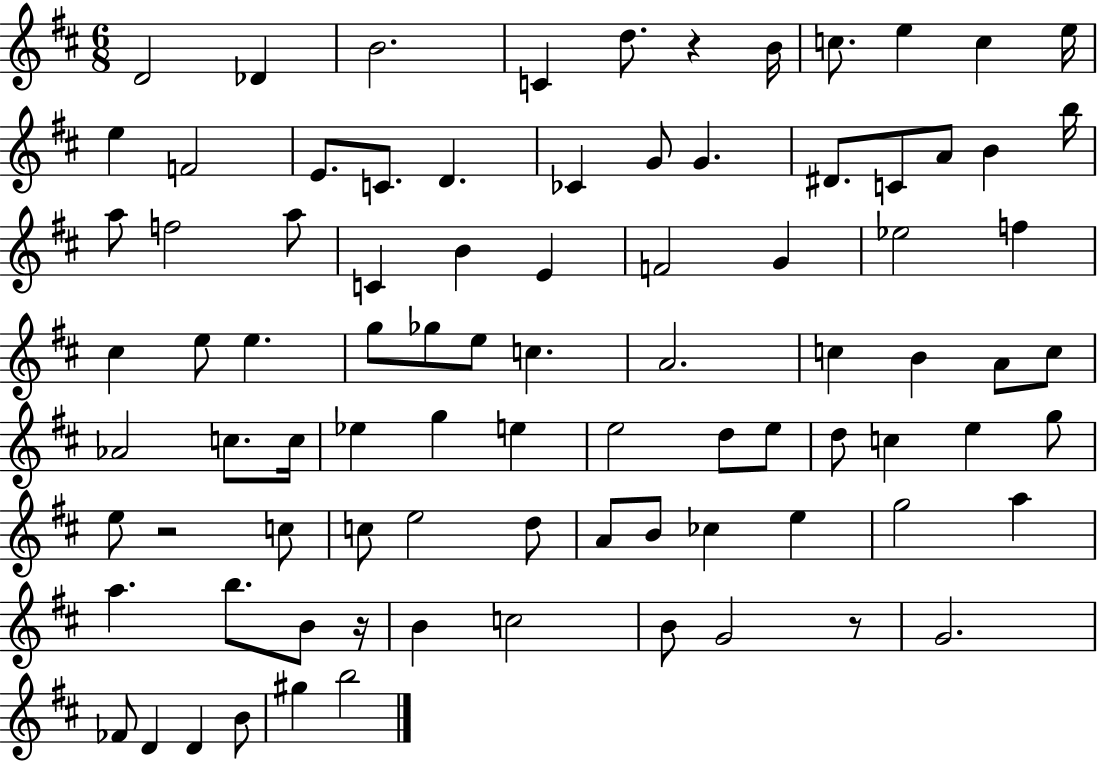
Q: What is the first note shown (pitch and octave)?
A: D4